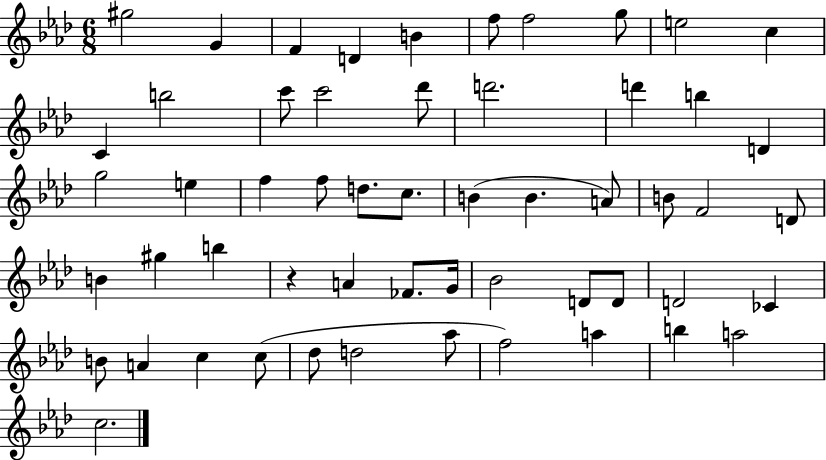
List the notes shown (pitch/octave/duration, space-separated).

G#5/h G4/q F4/q D4/q B4/q F5/e F5/h G5/e E5/h C5/q C4/q B5/h C6/e C6/h Db6/e D6/h. D6/q B5/q D4/q G5/h E5/q F5/q F5/e D5/e. C5/e. B4/q B4/q. A4/e B4/e F4/h D4/e B4/q G#5/q B5/q R/q A4/q Fb4/e. G4/s Bb4/h D4/e D4/e D4/h Cb4/q B4/e A4/q C5/q C5/e Db5/e D5/h Ab5/e F5/h A5/q B5/q A5/h C5/h.